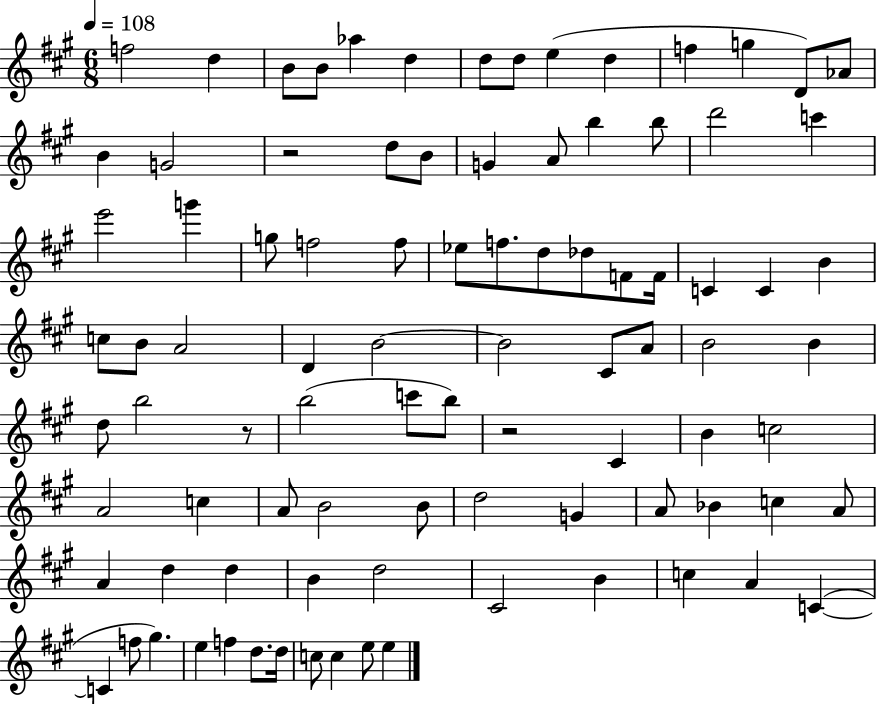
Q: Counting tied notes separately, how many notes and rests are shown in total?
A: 91